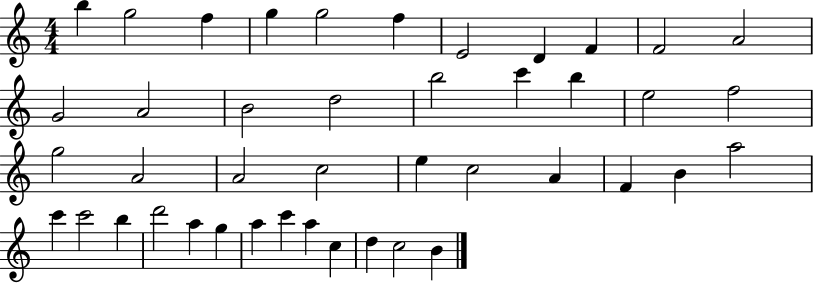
{
  \clef treble
  \numericTimeSignature
  \time 4/4
  \key c \major
  b''4 g''2 f''4 | g''4 g''2 f''4 | e'2 d'4 f'4 | f'2 a'2 | \break g'2 a'2 | b'2 d''2 | b''2 c'''4 b''4 | e''2 f''2 | \break g''2 a'2 | a'2 c''2 | e''4 c''2 a'4 | f'4 b'4 a''2 | \break c'''4 c'''2 b''4 | d'''2 a''4 g''4 | a''4 c'''4 a''4 c''4 | d''4 c''2 b'4 | \break \bar "|."
}